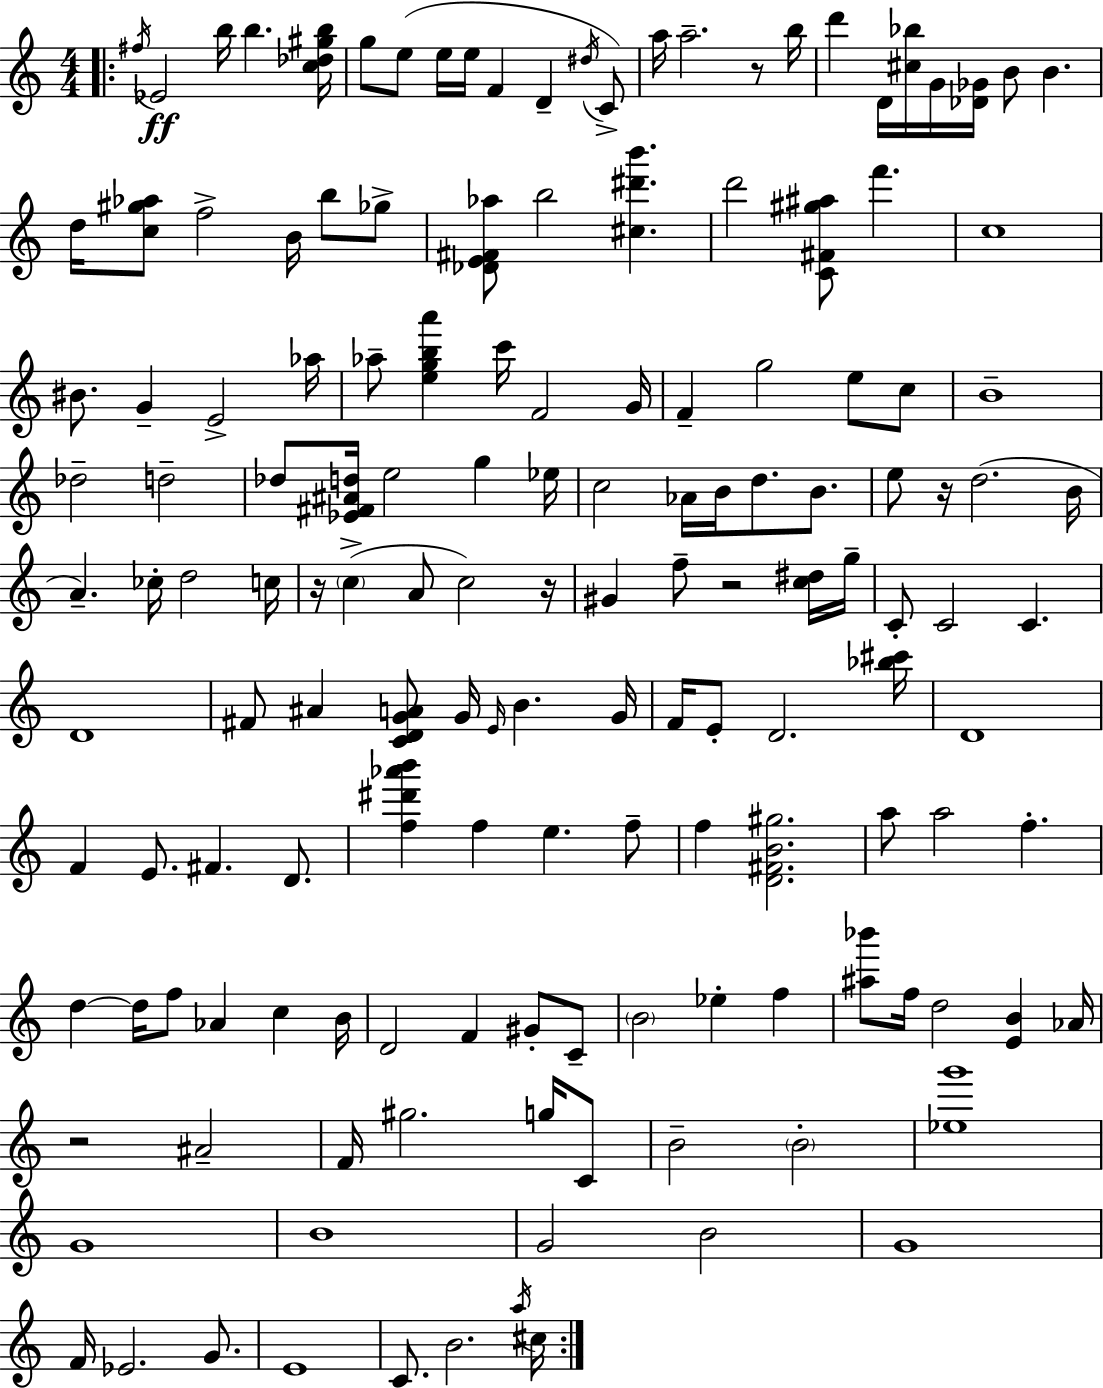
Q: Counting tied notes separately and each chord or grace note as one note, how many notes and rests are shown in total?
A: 150